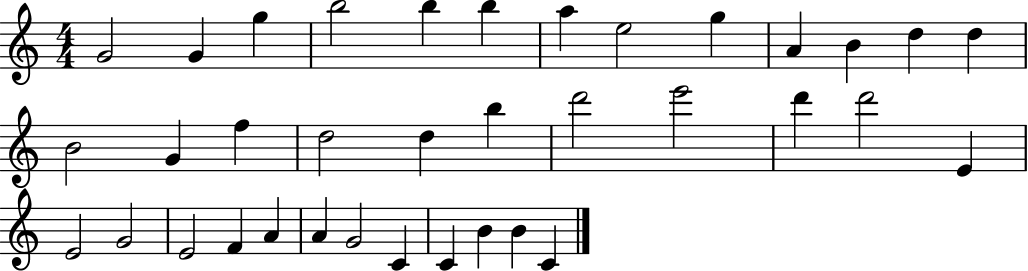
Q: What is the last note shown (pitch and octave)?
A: C4